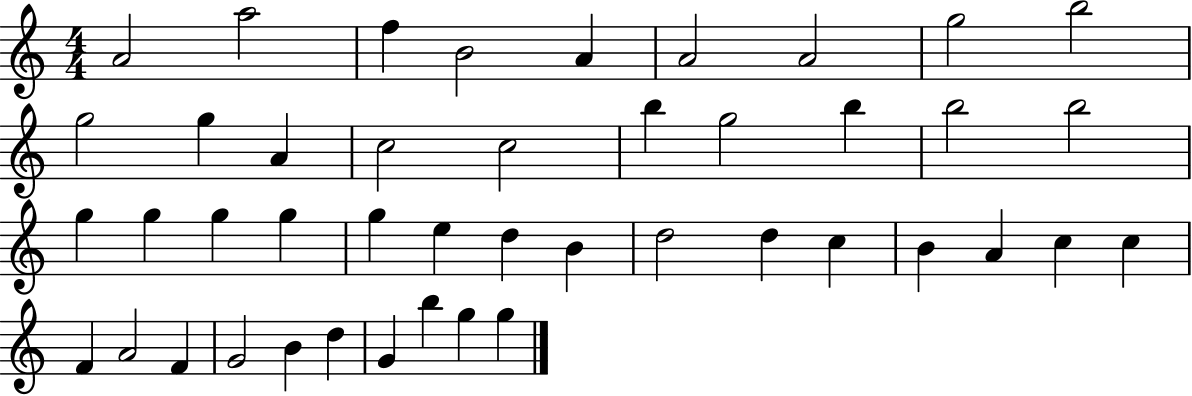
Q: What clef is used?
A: treble